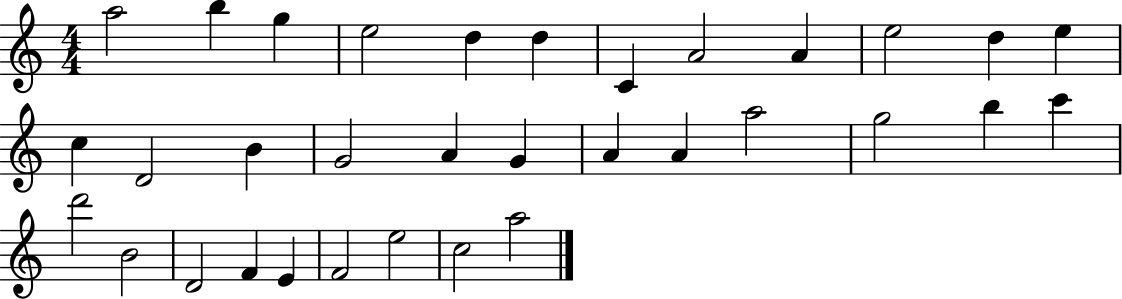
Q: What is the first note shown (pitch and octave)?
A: A5